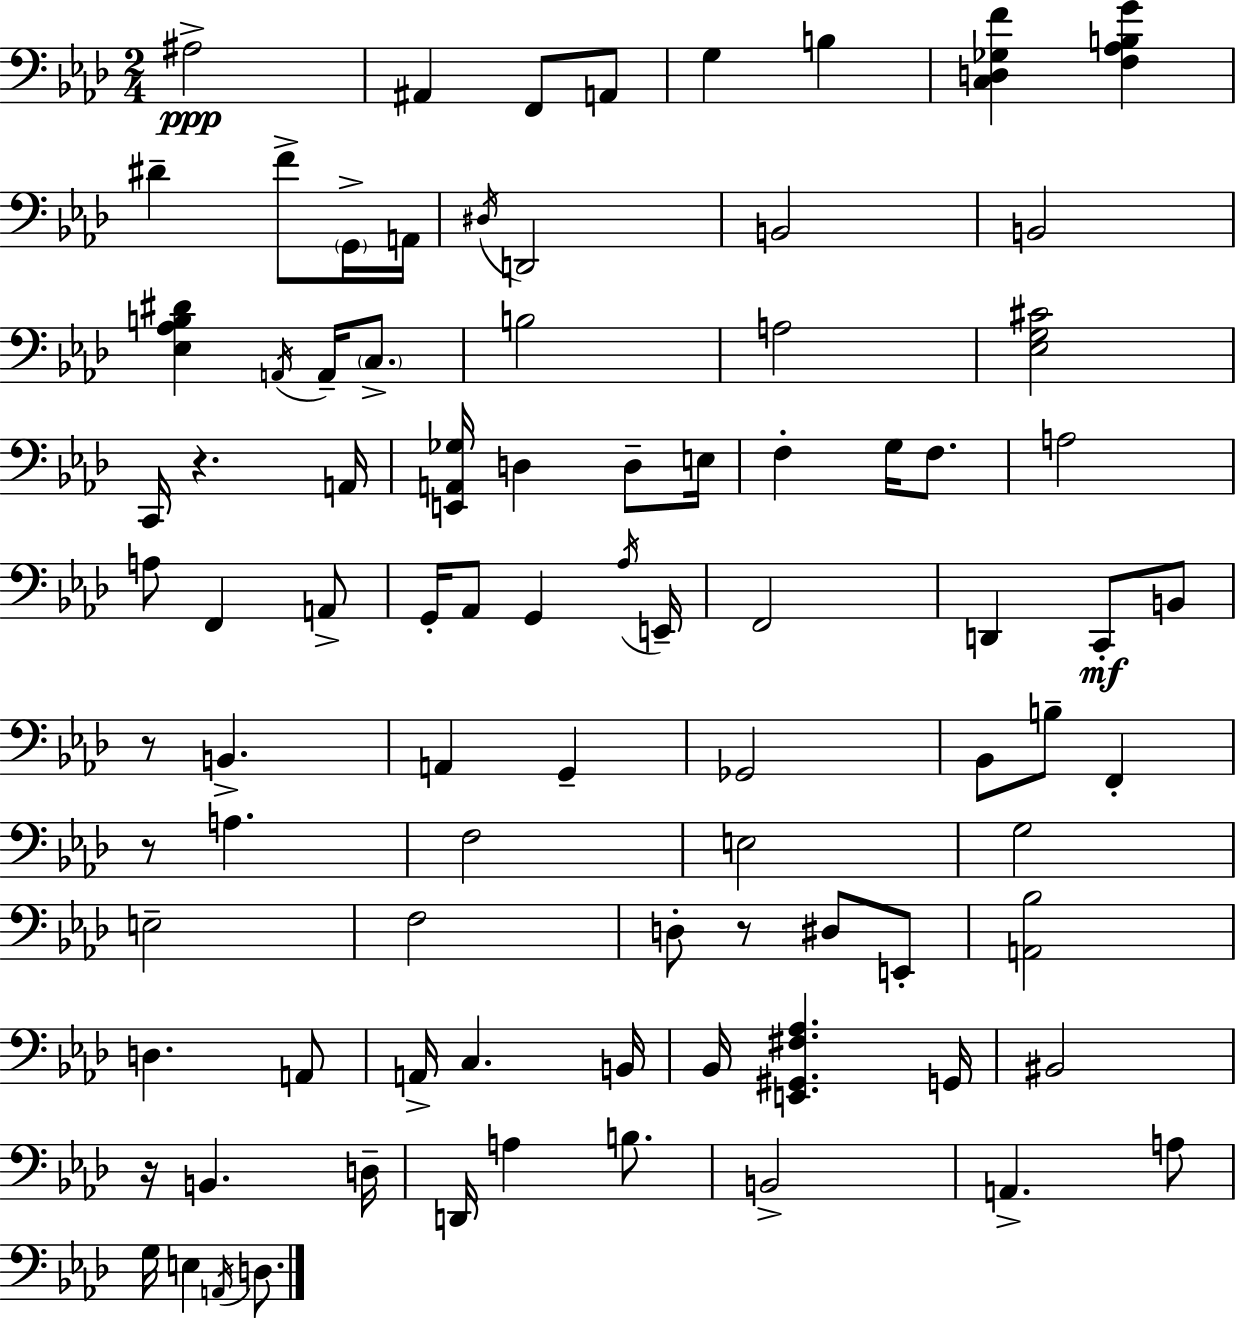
{
  \clef bass
  \numericTimeSignature
  \time 2/4
  \key aes \major
  ais2->\ppp | ais,4 f,8 a,8 | g4 b4 | <c d ges f'>4 <f aes b g'>4 | \break dis'4-- f'8-> \parenthesize g,16-> a,16 | \acciaccatura { dis16 } d,2 | b,2 | b,2 | \break <ees aes b dis'>4 \acciaccatura { a,16 } a,16-- \parenthesize c8.-> | b2 | a2 | <ees g cis'>2 | \break c,16 r4. a,16 | <e, a, ges>16 d4 d8-- e16 | f4-. g16 f8. | a2 | \break a8 f,4 a,8-> | g,16-. aes,8 g,4 \acciaccatura { aes16 } e,16-- | f,2 | d,4 c,8-.\mf b,8 | \break r8 b,4.-> | a,4 g,4-- | ges,2 | bes,8 b8-- f,4-. | \break r8 a4. | f2 | e2 | g2 | \break e2-- | f2 | d8-. r8 dis8 e,8-. | <a, bes>2 | \break d4. a,8 | a,16-> c4. b,16 | bes,16 <e, gis, fis aes>4. g,16 | bis,2 | \break r16 b,4. d16-- | d,16 a4 b8. | b,2-> | a,4.-> a8 | \break g16 e4 \acciaccatura { a,16 } d8. | \bar "|."
}